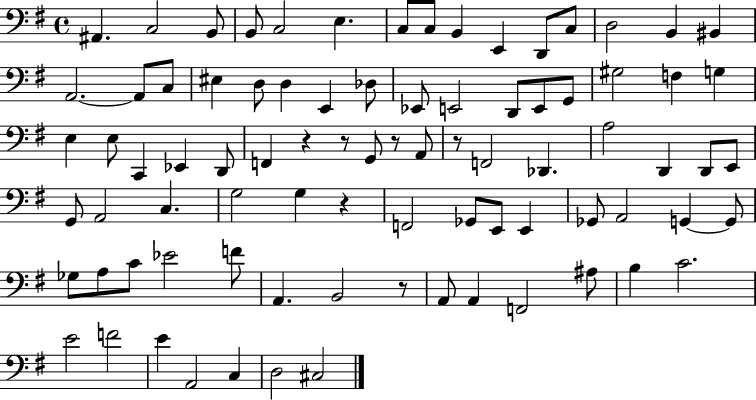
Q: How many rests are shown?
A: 6